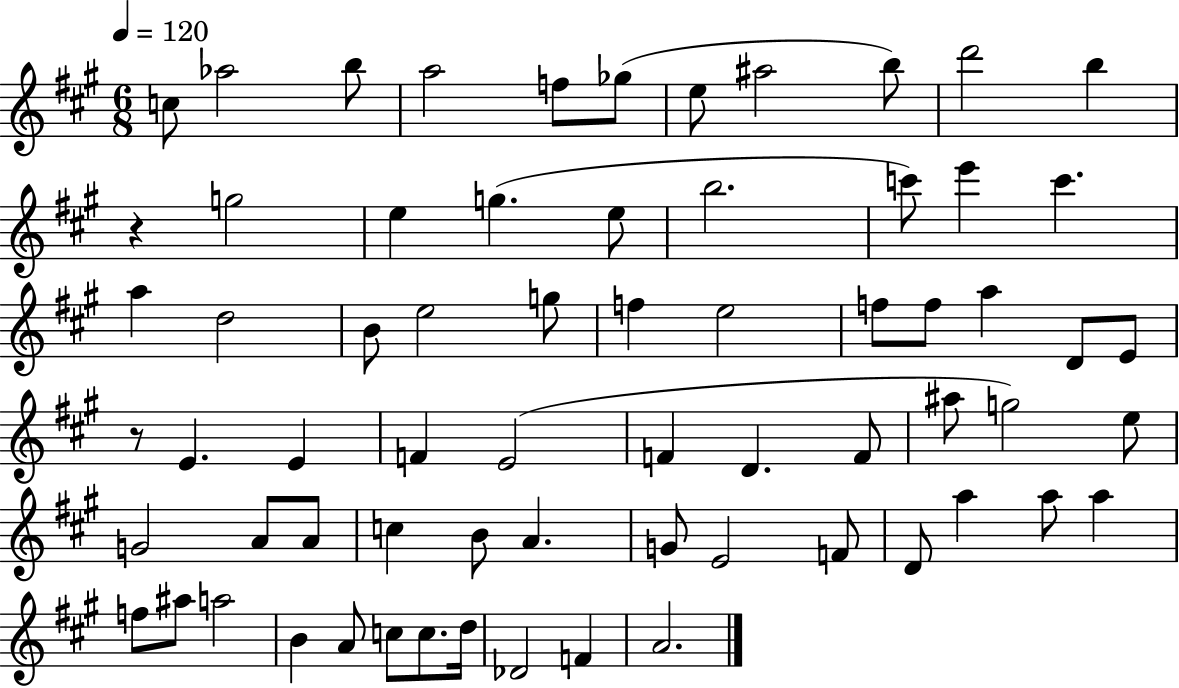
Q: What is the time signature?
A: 6/8